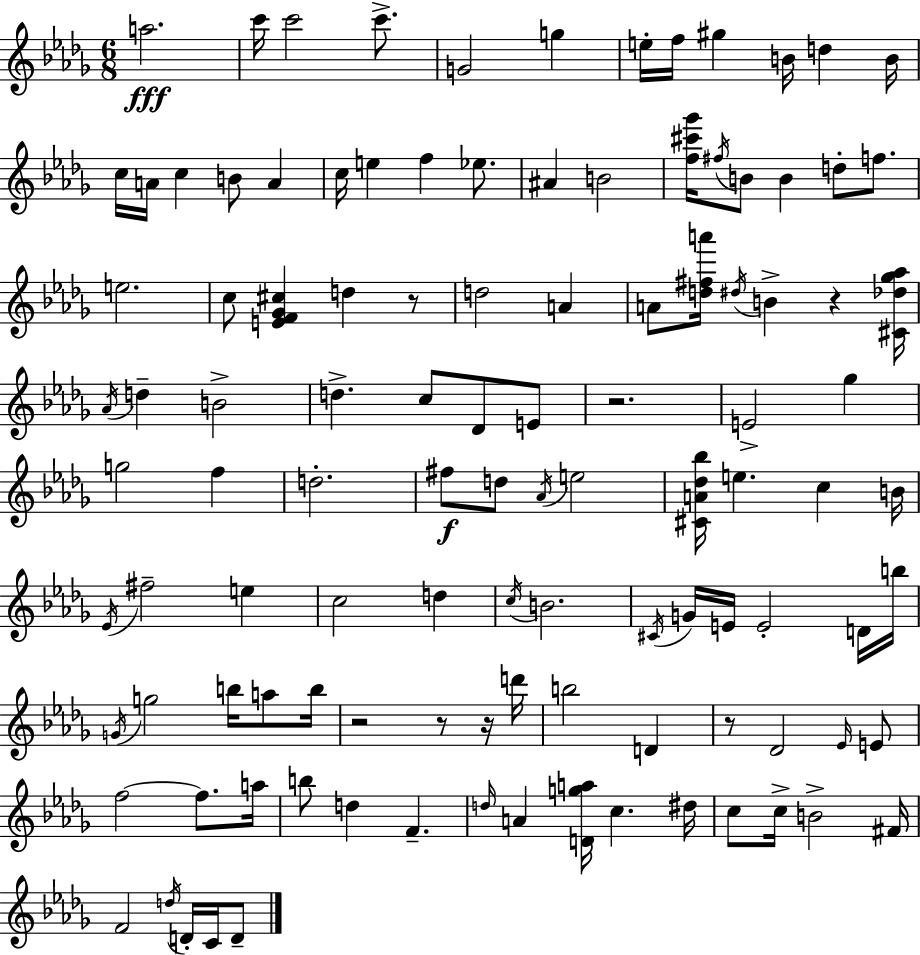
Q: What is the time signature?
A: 6/8